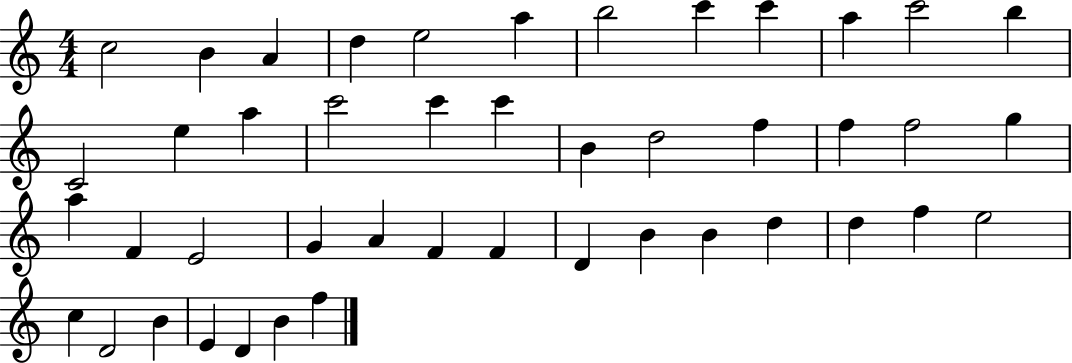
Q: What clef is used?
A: treble